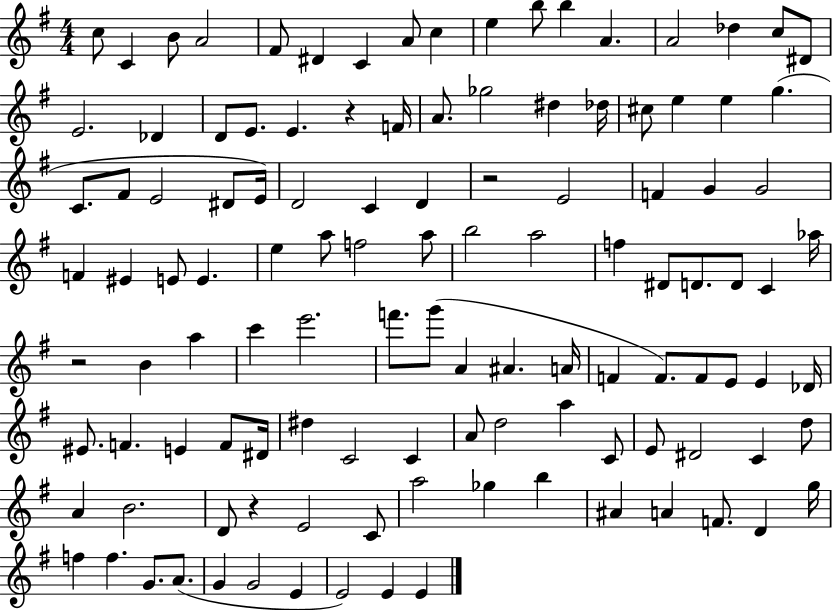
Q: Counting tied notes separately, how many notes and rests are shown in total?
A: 117